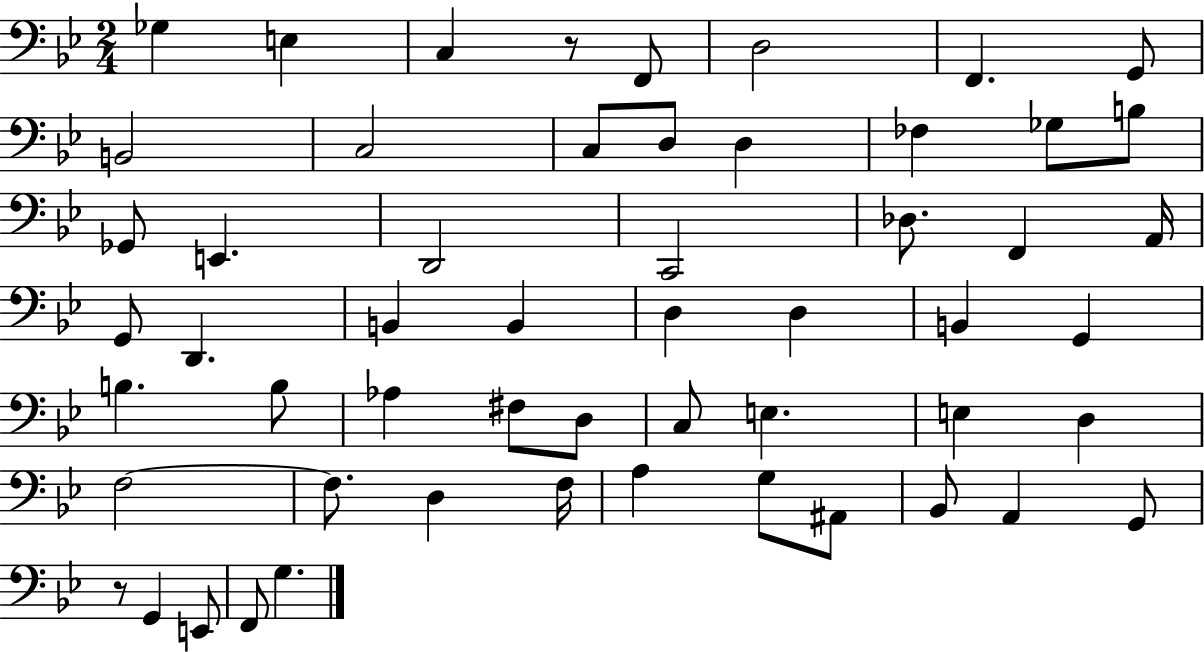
{
  \clef bass
  \numericTimeSignature
  \time 2/4
  \key bes \major
  ges4 e4 | c4 r8 f,8 | d2 | f,4. g,8 | \break b,2 | c2 | c8 d8 d4 | fes4 ges8 b8 | \break ges,8 e,4. | d,2 | c,2 | des8. f,4 a,16 | \break g,8 d,4. | b,4 b,4 | d4 d4 | b,4 g,4 | \break b4. b8 | aes4 fis8 d8 | c8 e4. | e4 d4 | \break f2~ | f8. d4 f16 | a4 g8 ais,8 | bes,8 a,4 g,8 | \break r8 g,4 e,8 | f,8 g4. | \bar "|."
}